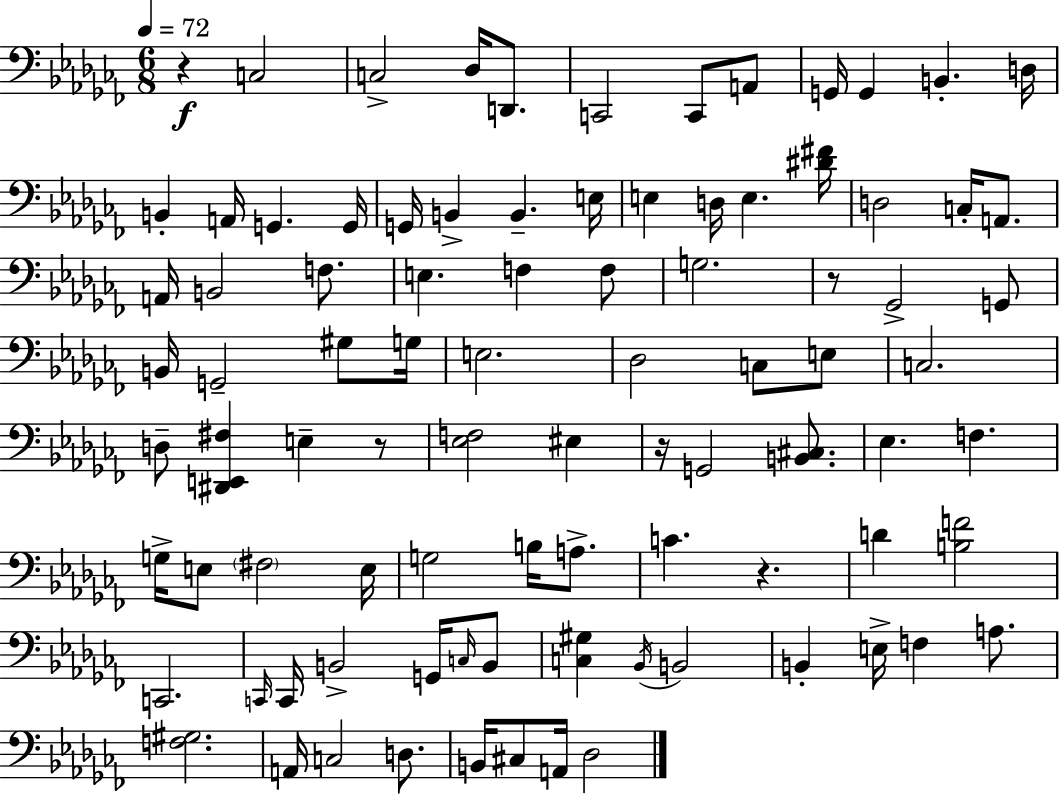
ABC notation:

X:1
T:
M:6/8
L:1/8
Q:1/4=72
K:Abm clef=bass
!f!z2 =C,4 | !accent!=C,4 D,/2 =D,,3/2 | =C,,4 =C,, =A,, | =G,,/2 =G,,2 .=B,,3 =D,/2 |
.=B,,2 =A,,/2 =G,,3 =G,,/2 | =G,,/2 !accent!=B,,2 !tenuto!=B,,3 =E,/2 | =E,2 =D,/2 =E,3 [^D^F]/2 | =D,4 .=C,/2 =A,,3/2 |
=A,,/2 =B,,4 =F,3/2 | =E,3 =F,2 =F, | =G,6 | z !accent!G,,4 =G,, |
=B,,/2 !tenuto!=G,,4 ^G, =G,/2 | =E,6 | D,4 =C, =E, | =C,6 |
!tenuto!=D, [^D,,=E,,^F,]2 !tenuto!=E,2 z | [E,=F,]4 ^E,2 | z/2 =G,,4 [=B,,^C,]3/2 | E,3 =F,3 |
!accent!=G,/2 =E, ^F,4 =E,/2 | =G,4 =B,/2 !accent!=A,3/2 | =C3 z3 | =D2 [=B,=F]4 |
=C,,6 | {=C,,/2} =C,,/2 !accent!=B,,4 =G,,/2 {=C,/2} =B,, | [=C,^G,]2 {/B,,/2} =B,,4 | .=B,,2 !accent!=E,/2 =F,2 =A,3/2 |
[=F,^G,]6 | =A,,/2 =C,4 =D,3/2 | =B,,/2 ^C, =A,,/2 D,4 |]